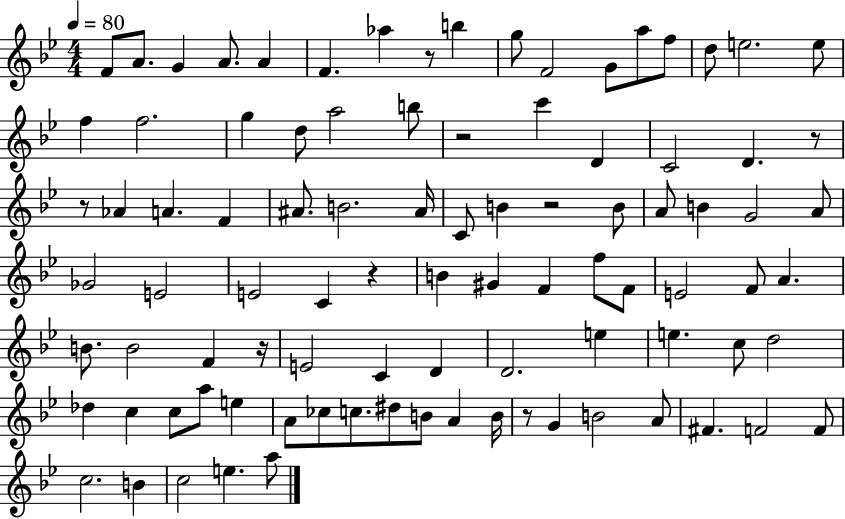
{
  \clef treble
  \numericTimeSignature
  \time 4/4
  \key bes \major
  \tempo 4 = 80
  f'8 a'8. g'4 a'8. a'4 | f'4. aes''4 r8 b''4 | g''8 f'2 g'8 a''8 f''8 | d''8 e''2. e''8 | \break f''4 f''2. | g''4 d''8 a''2 b''8 | r2 c'''4 d'4 | c'2 d'4. r8 | \break r8 aes'4 a'4. f'4 | ais'8. b'2. ais'16 | c'8 b'4 r2 b'8 | a'8 b'4 g'2 a'8 | \break ges'2 e'2 | e'2 c'4 r4 | b'4 gis'4 f'4 f''8 f'8 | e'2 f'8 a'4. | \break b'8. b'2 f'4 r16 | e'2 c'4 d'4 | d'2. e''4 | e''4. c''8 d''2 | \break des''4 c''4 c''8 a''8 e''4 | a'8 ces''8 c''8. dis''8 b'8 a'4 b'16 | r8 g'4 b'2 a'8 | fis'4. f'2 f'8 | \break c''2. b'4 | c''2 e''4. a''8 | \bar "|."
}